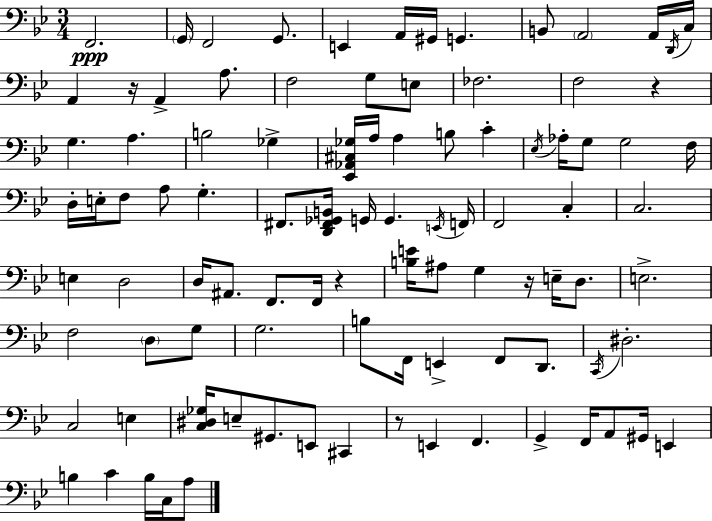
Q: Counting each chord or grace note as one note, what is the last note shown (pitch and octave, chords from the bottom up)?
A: A3